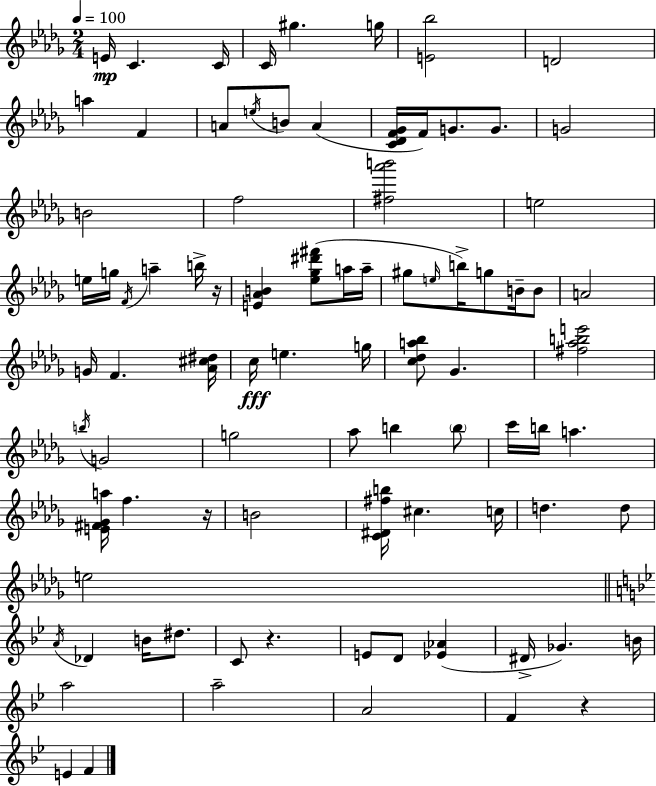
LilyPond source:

{
  \clef treble
  \numericTimeSignature
  \time 2/4
  \key bes \minor
  \tempo 4 = 100
  e'16\mp c'4. c'16 | c'16 gis''4. g''16 | <e' bes''>2 | d'2 | \break a''4 f'4 | a'8 \acciaccatura { e''16 } b'8 a'4( | <c' des' f' ges'>16 f'16) g'8. g'8. | g'2 | \break b'2 | f''2 | <fis'' aes''' b'''>2 | e''2 | \break e''16 g''16 \acciaccatura { f'16 } a''4-- b''16-> r16 | <e' aes' b'>4 <ees'' ges'' dis''' fis'''>8( a''16 a''16-- | gis''8 \grace { e''16 } b''16->) g''8 b'16-- b'8 | a'2 | \break g'16 f'4. <aes' cis'' dis''>16 | c''16\fff e''4. g''16 | <c'' des'' a'' bes''>8 ges'4. | <fis'' aes'' b'' e'''>2 | \break \acciaccatura { b''16 } g'2 | g''2 | aes''8 b''4 \parenthesize b''8 | c'''16 b''16 a''4. | \break <e' fis' ges' a''>16 f''4. r16 | b'2 | <c' dis' fis'' b''>16 cis''4. c''16 | d''4. d''8 | \break e''2 | \bar "||" \break \key g \minor \acciaccatura { a'16 } des'4 b'16 dis''8. | c'8 r4. | e'8 d'8 <ees' aes'>4( | dis'16-> ges'4.) b'16 | \break a''2 | a''2-- | a'2 | f'4 r4 | \break e'4 f'4 | \bar "|."
}